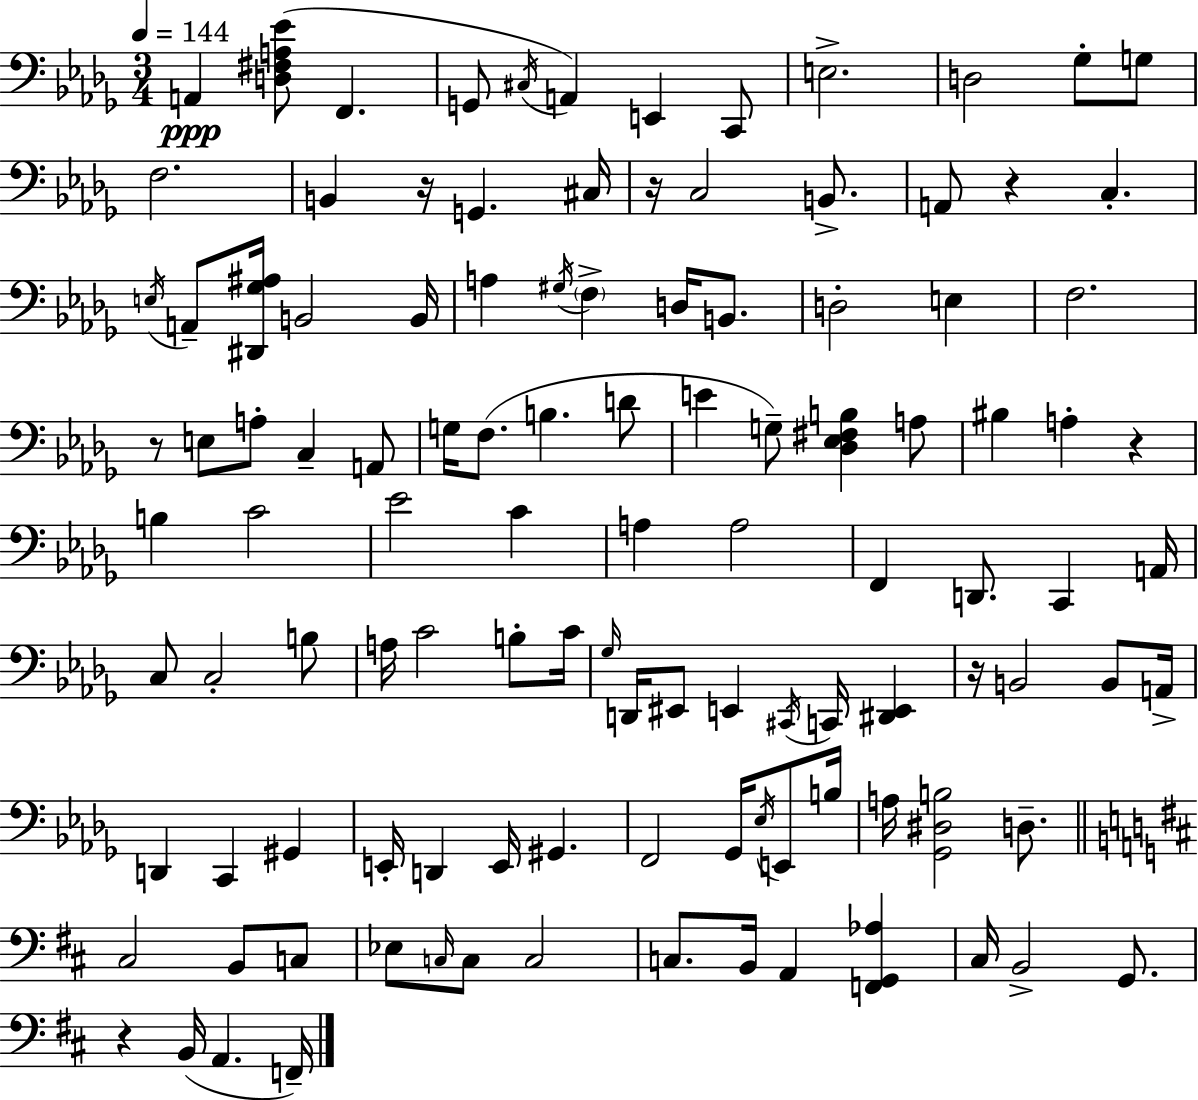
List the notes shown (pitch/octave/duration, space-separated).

A2/q [D3,F#3,A3,Eb4]/e F2/q. G2/e {C#3/s} A2/q E2/q C2/e E3/h. D3/h Gb3/e G3/e F3/h. B2/q R/s G2/q. C#3/s R/s C3/h B2/e. A2/e R/q C3/q. {E3/s} A2/e [D#2,Gb3,A#3]/s B2/h B2/s A3/q {G#3/s} F3/q D3/s B2/e. D3/h E3/q F3/h. R/e E3/e A3/e C3/q A2/e G3/s F3/e. B3/q. D4/e E4/q G3/e [Db3,Eb3,F#3,B3]/q A3/e B#3/q A3/q R/q B3/q C4/h Eb4/h C4/q A3/q A3/h F2/q D2/e. C2/q A2/s C3/e C3/h B3/e A3/s C4/h B3/e C4/s {Gb3/s} D2/s E#2/e E2/q {C#2/s} C2/s [D#2,E2]/q R/s B2/h B2/e A2/s D2/q C2/q G#2/q E2/s D2/q E2/s G#2/q. F2/h Gb2/s {Eb3/s} E2/e B3/s A3/s [Gb2,D#3,B3]/h D3/e. C#3/h B2/e C3/e Eb3/e {C3/s} C3/e C3/h C3/e. B2/s A2/q [F2,G2,Ab3]/q C#3/s B2/h G2/e. R/q B2/s A2/q. F2/s